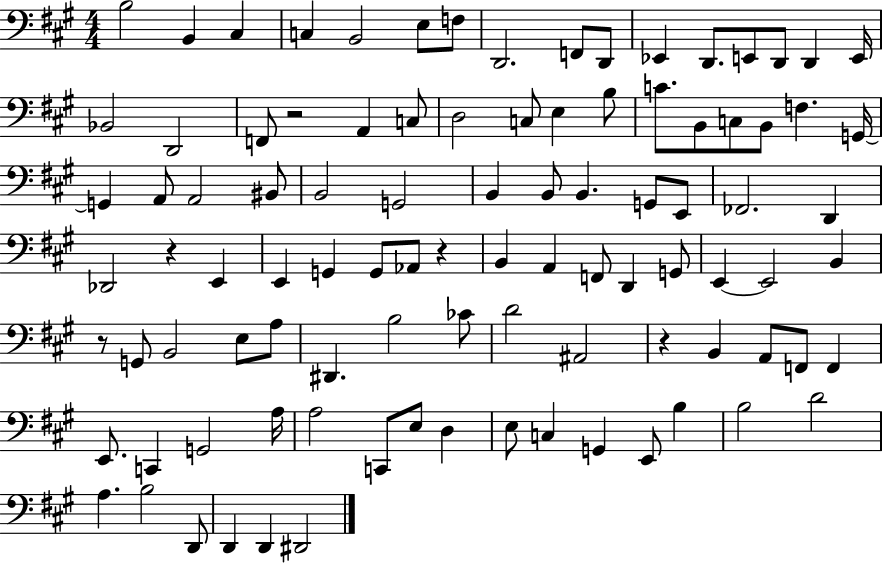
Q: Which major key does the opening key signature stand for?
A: A major